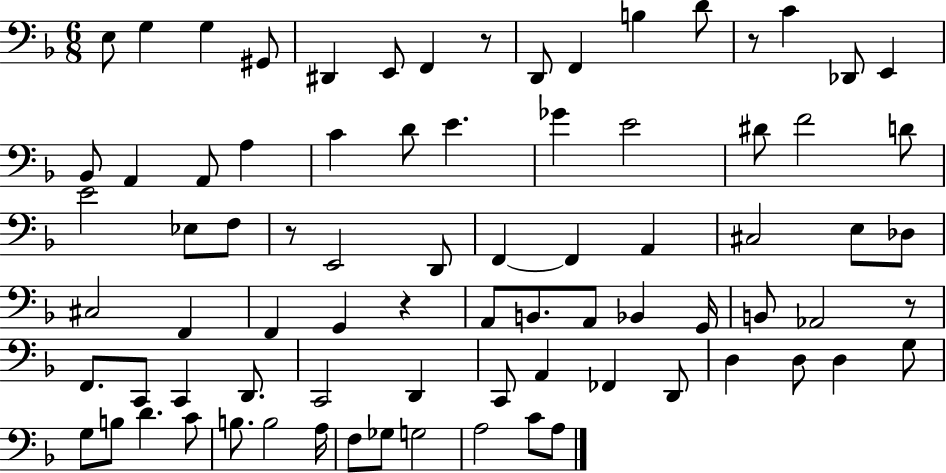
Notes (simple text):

E3/e G3/q G3/q G#2/e D#2/q E2/e F2/q R/e D2/e F2/q B3/q D4/e R/e C4/q Db2/e E2/q Bb2/e A2/q A2/e A3/q C4/q D4/e E4/q. Gb4/q E4/h D#4/e F4/h D4/e E4/h Eb3/e F3/e R/e E2/h D2/e F2/q F2/q A2/q C#3/h E3/e Db3/e C#3/h F2/q F2/q G2/q R/q A2/e B2/e. A2/e Bb2/q G2/s B2/e Ab2/h R/e F2/e. C2/e C2/q D2/e. C2/h D2/q C2/e A2/q Fb2/q D2/e D3/q D3/e D3/q G3/e G3/e B3/e D4/q. C4/e B3/e. B3/h A3/s F3/e Gb3/e G3/h A3/h C4/e A3/e